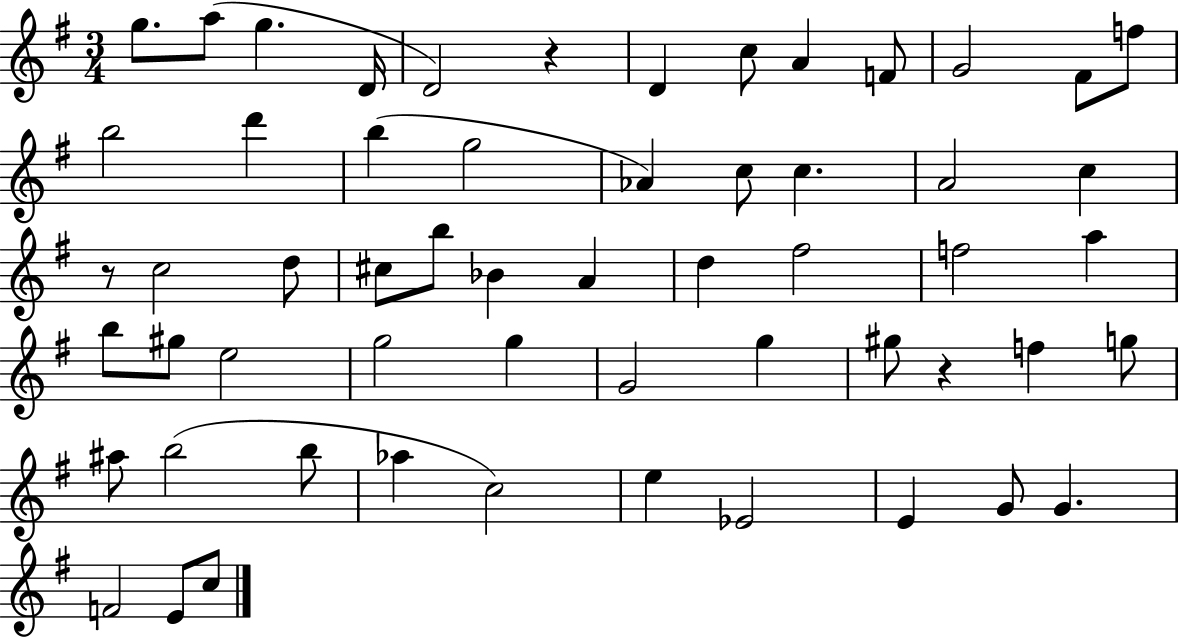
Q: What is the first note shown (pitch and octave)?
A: G5